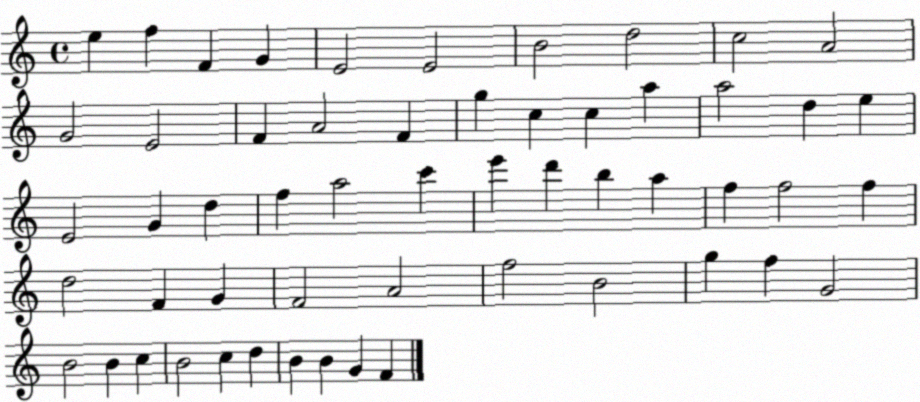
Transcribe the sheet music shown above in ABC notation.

X:1
T:
M:C
L:1/8
K:C
e2 f2 F2 G2 | E4 E4 | B4 d4 | c4 A4 |
G4 E4 | F2 A4 F2 | g2 c2 c2 a2 | a4 d2 e2 |
E4 G2 d2 | f2 a4 c'2 | e'2 d'2 b2 a2 | f2 f4 f2 |
d4 F2 G2 | F4 A4 | f4 B4 | g2 f2 G4 |
B4 B2 c2 | B4 c2 d2 | B2 B2 G2 F2 |]